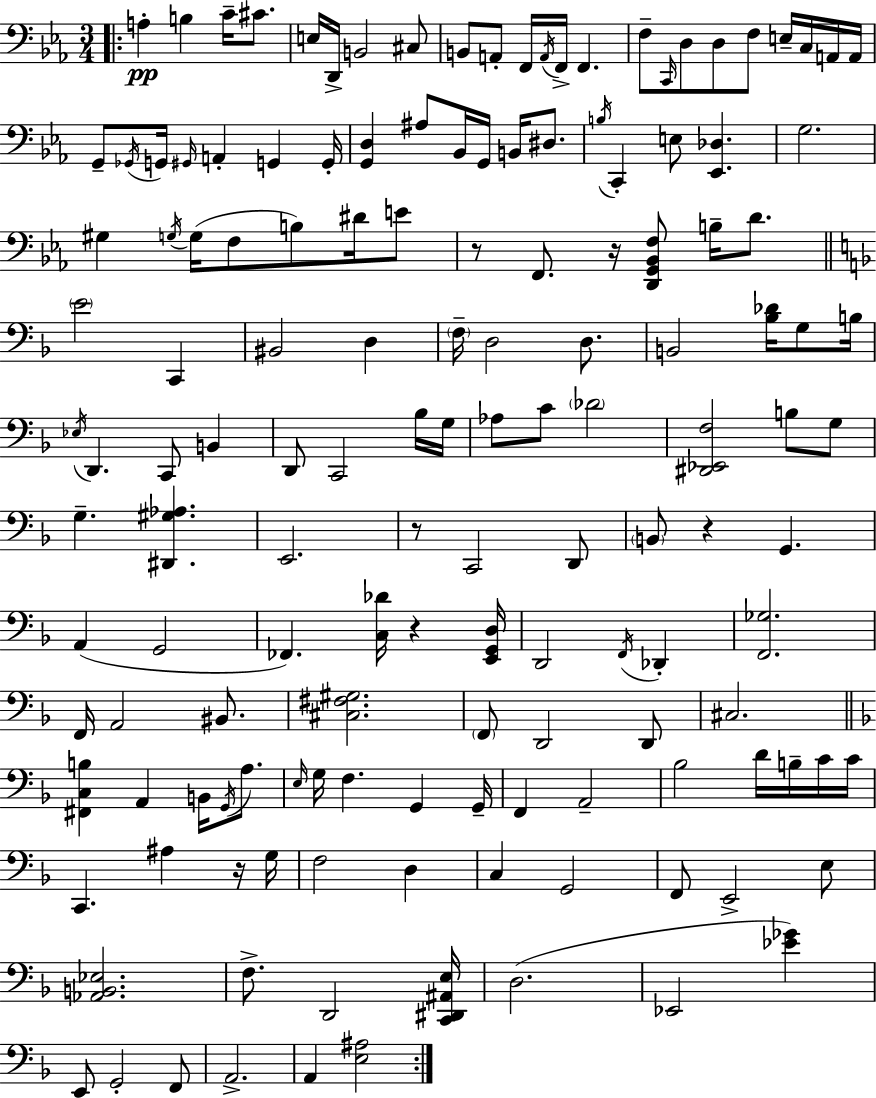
{
  \clef bass
  \numericTimeSignature
  \time 3/4
  \key c \minor
  \repeat volta 2 { \bar ".|:" a4-.\pp b4 c'16-- cis'8. | e16 d,16-> b,2 cis8 | b,8 a,8-. f,16 \acciaccatura { a,16 } f,16-> f,4. | f8-- \grace { c,16 } d8 d8 f8 e16-- c16 a,16 a,16 | \break g,8-- \acciaccatura { ges,16 } g,16 \grace { gis,16 } a,4-. g,4 g,16-. | <g, d>4 ais8 bes,16 g,16 b,16 dis8. | \acciaccatura { b16 } c,4-. e8 <ees, des>4. | g2. | \break gis4 \acciaccatura { g16 }( g16 f8 b8) dis'16 e'8 | r8 f,8. r16 <d, g, bes, f>8 b16-- d'8. | \bar "||" \break \key d \minor \parenthesize e'2 c,4 | bis,2 d4 | \parenthesize f16-- d2 d8. | b,2 <bes des'>16 g8 b16 | \break \acciaccatura { ees16 } d,4. c,8 b,4 | d,8 c,2 bes16 g16 | aes8 c'8 \parenthesize des'2 | <dis, ees, f>2 b8 g8 | \break g4.-- <dis, gis aes>4. | e,2. | r8 c,2 d,8 | \parenthesize b,8 r4 g,4. | \break a,4( g,2 | fes,4.) <c des'>16 r4 <e, g, d>16 | d,2 \acciaccatura { f,16 } des,4-. | <f, ges>2. | \break f,16 a,2 bis,8. | <cis fis gis>2. | \parenthesize f,8 d,2 d,8 | cis2. | \break \bar "||" \break \key f \major <fis, c b>4 a,4 b,16 \acciaccatura { g,16 } a8. | \grace { e16 } g16 f4. g,4 g,16-- | f,4 a,2-- | bes2 d'16 b16-- c'16 c'16 | \break c,4. ais4 r16 g16 | f2 d4 | c4 g,2 | f,8 e,2-> e8 | \break <aes, b, ees>2. | f8.-> d,2 <c, dis, ais, e>16 | d2.( | ees,2 <ees' ges'>4) | \break e,8 g,2-. f,8 | a,2.-> | a,4 <e ais>2 | }
}